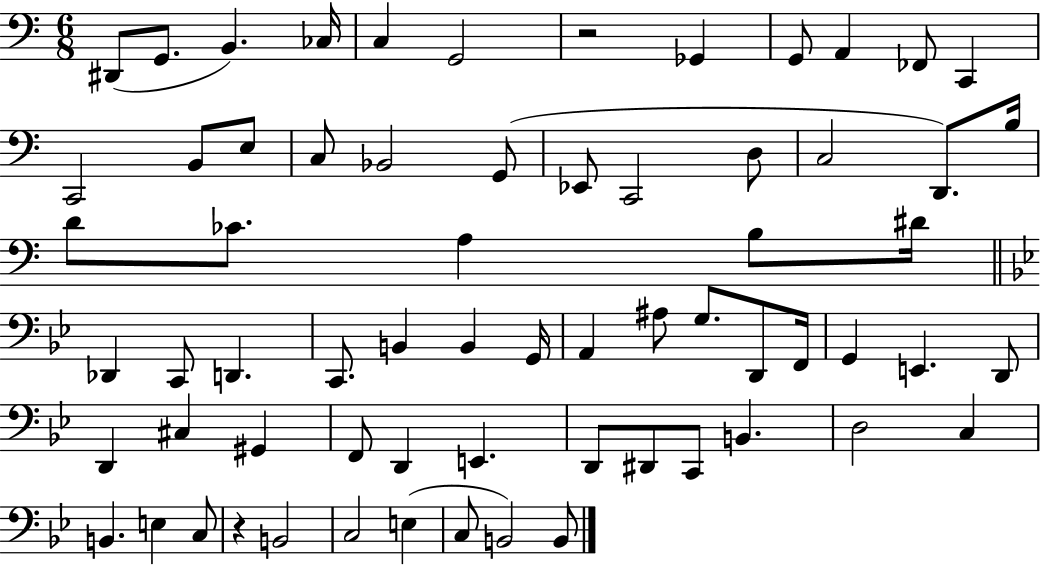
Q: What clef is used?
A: bass